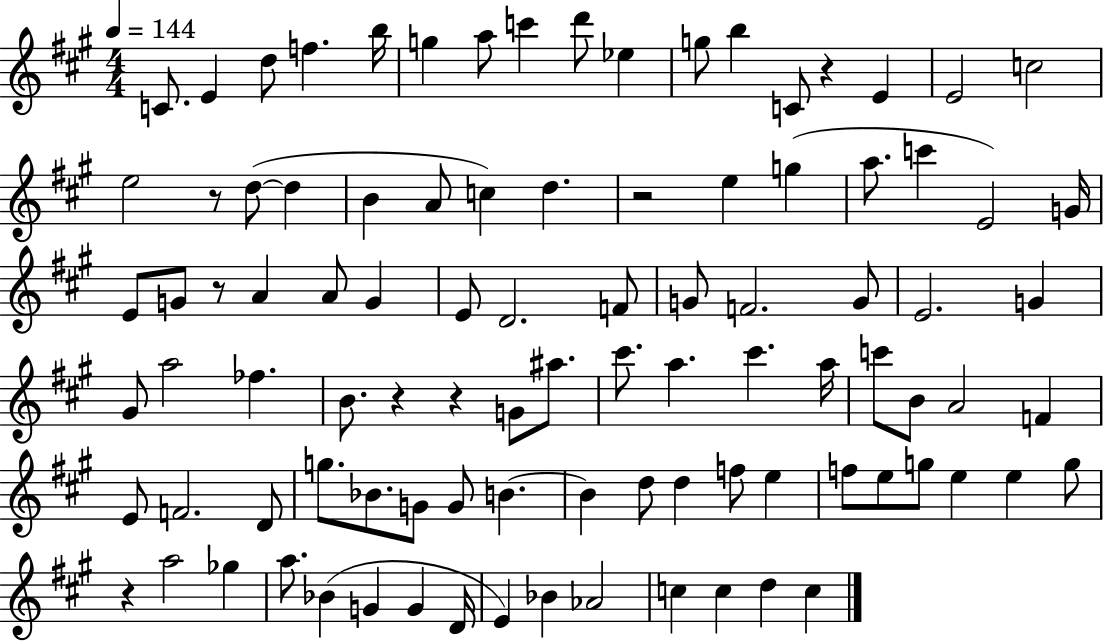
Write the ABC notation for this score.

X:1
T:
M:4/4
L:1/8
Q:1/4=144
K:A
=C3/2 E2 d =f3 b/2 | =g2 a =c'2 d' _e2 | =g b2 =C z2 E2 | E4 =c4 |
e4 z (d- d2 | B2 A =c2) d3 | z4 e2 (=g2 | a3/2 =c'2 E4) =G/2 |
E =G z A2 A =G2 | E D6 =F | =G =F6 =G | E6 =G2 |
G a4 _f3 | B3/2 z2 z2 =G ^a3/2 | c'3/2 a3 c'3 a/2 | =c' B A4 =F2 |
E =F6 D | =g3/2 _B3/2 =G =G =B3- | B2 d d2 =f e2 | =f e =g e2 e2 =g |
z2 a4 _g2 | a3/2 (_B2 =G2 =G2 D/2 | E2) _B2 _A4 | =c2 =c2 d2 =c2 |]